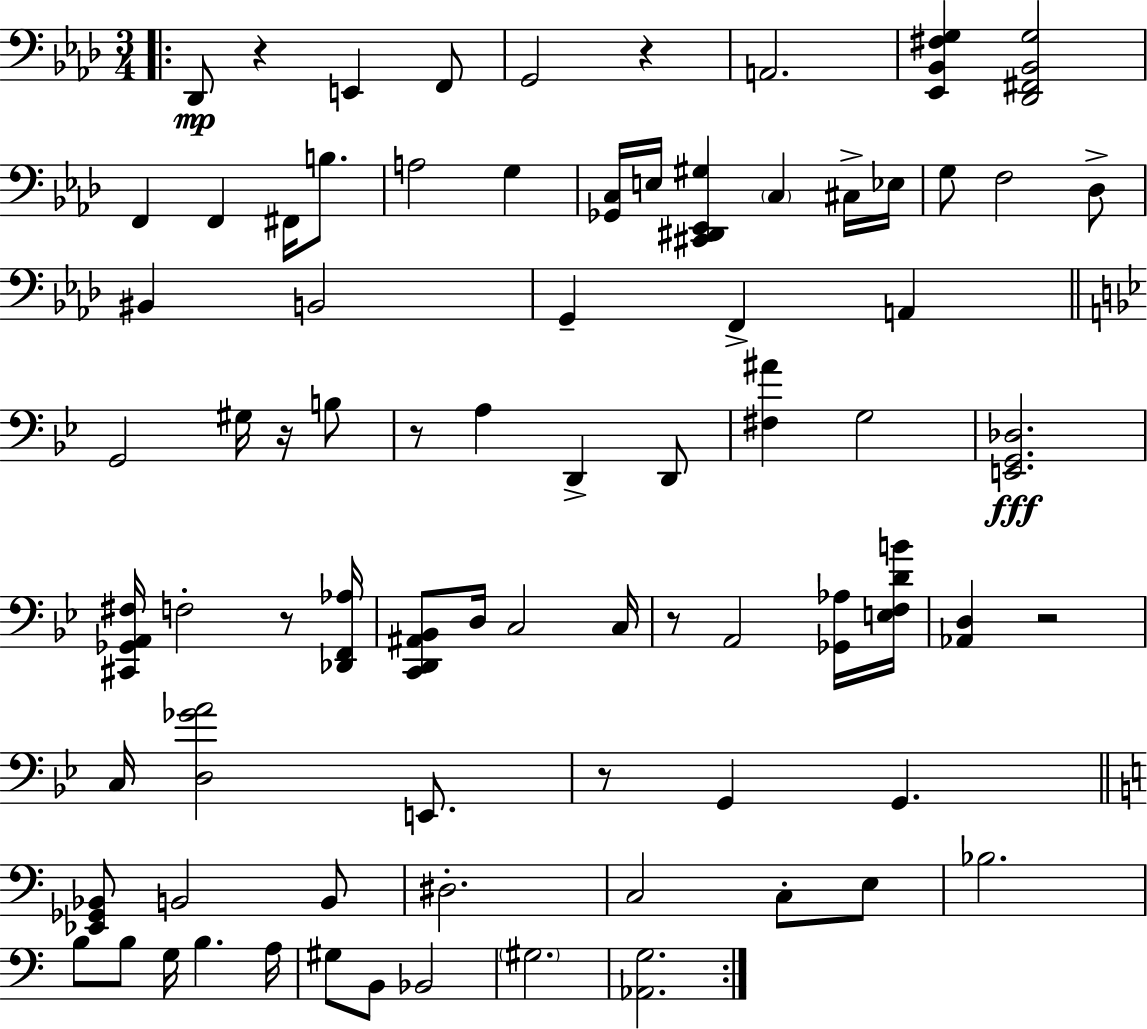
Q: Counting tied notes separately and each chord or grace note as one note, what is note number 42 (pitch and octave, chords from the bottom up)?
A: C3